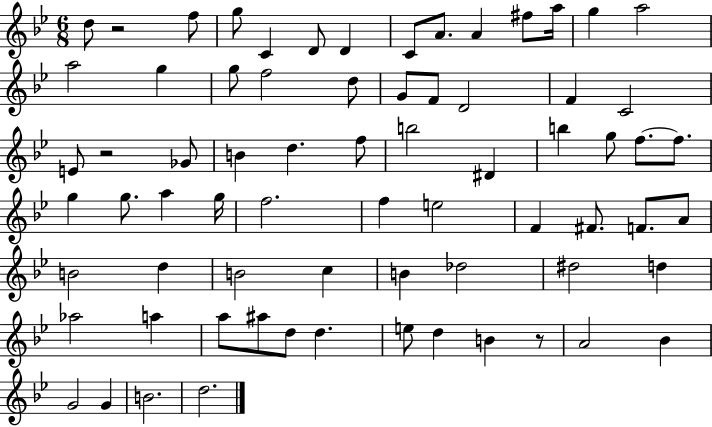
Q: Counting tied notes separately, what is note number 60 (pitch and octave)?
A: E5